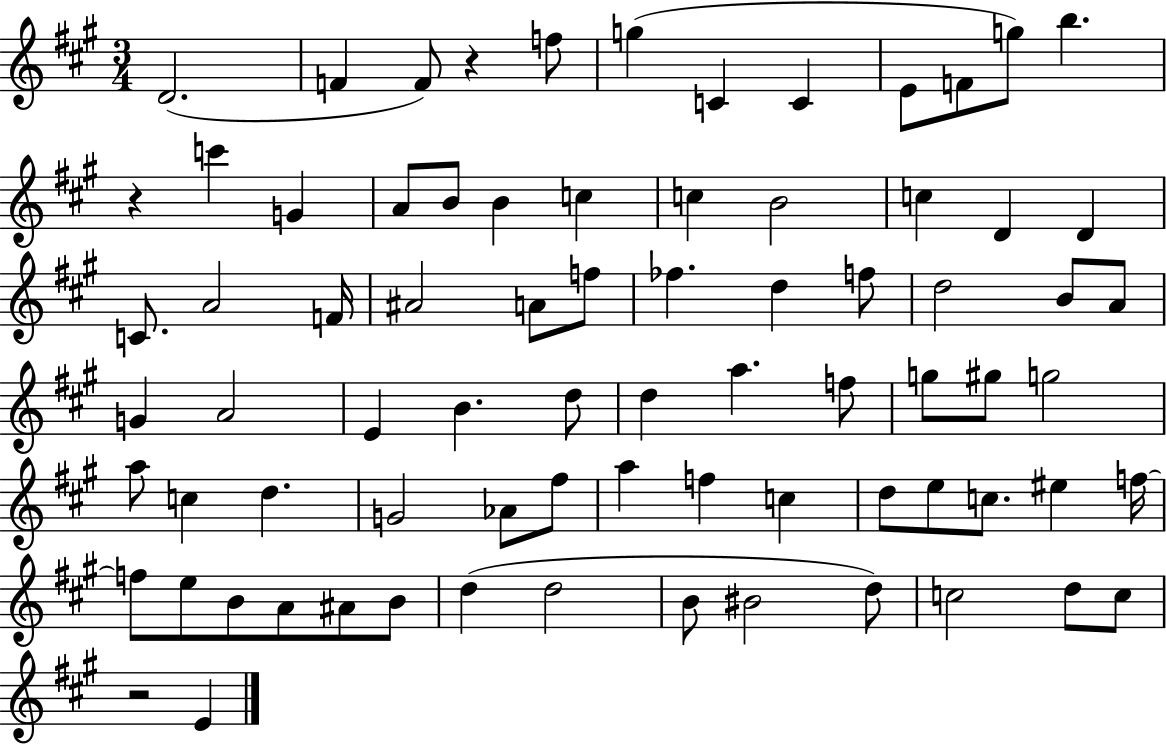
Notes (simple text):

D4/h. F4/q F4/e R/q F5/e G5/q C4/q C4/q E4/e F4/e G5/e B5/q. R/q C6/q G4/q A4/e B4/e B4/q C5/q C5/q B4/h C5/q D4/q D4/q C4/e. A4/h F4/s A#4/h A4/e F5/e Fb5/q. D5/q F5/e D5/h B4/e A4/e G4/q A4/h E4/q B4/q. D5/e D5/q A5/q. F5/e G5/e G#5/e G5/h A5/e C5/q D5/q. G4/h Ab4/e F#5/e A5/q F5/q C5/q D5/e E5/e C5/e. E#5/q F5/s F5/e E5/e B4/e A4/e A#4/e B4/e D5/q D5/h B4/e B#4/h D5/e C5/h D5/e C5/e R/h E4/q